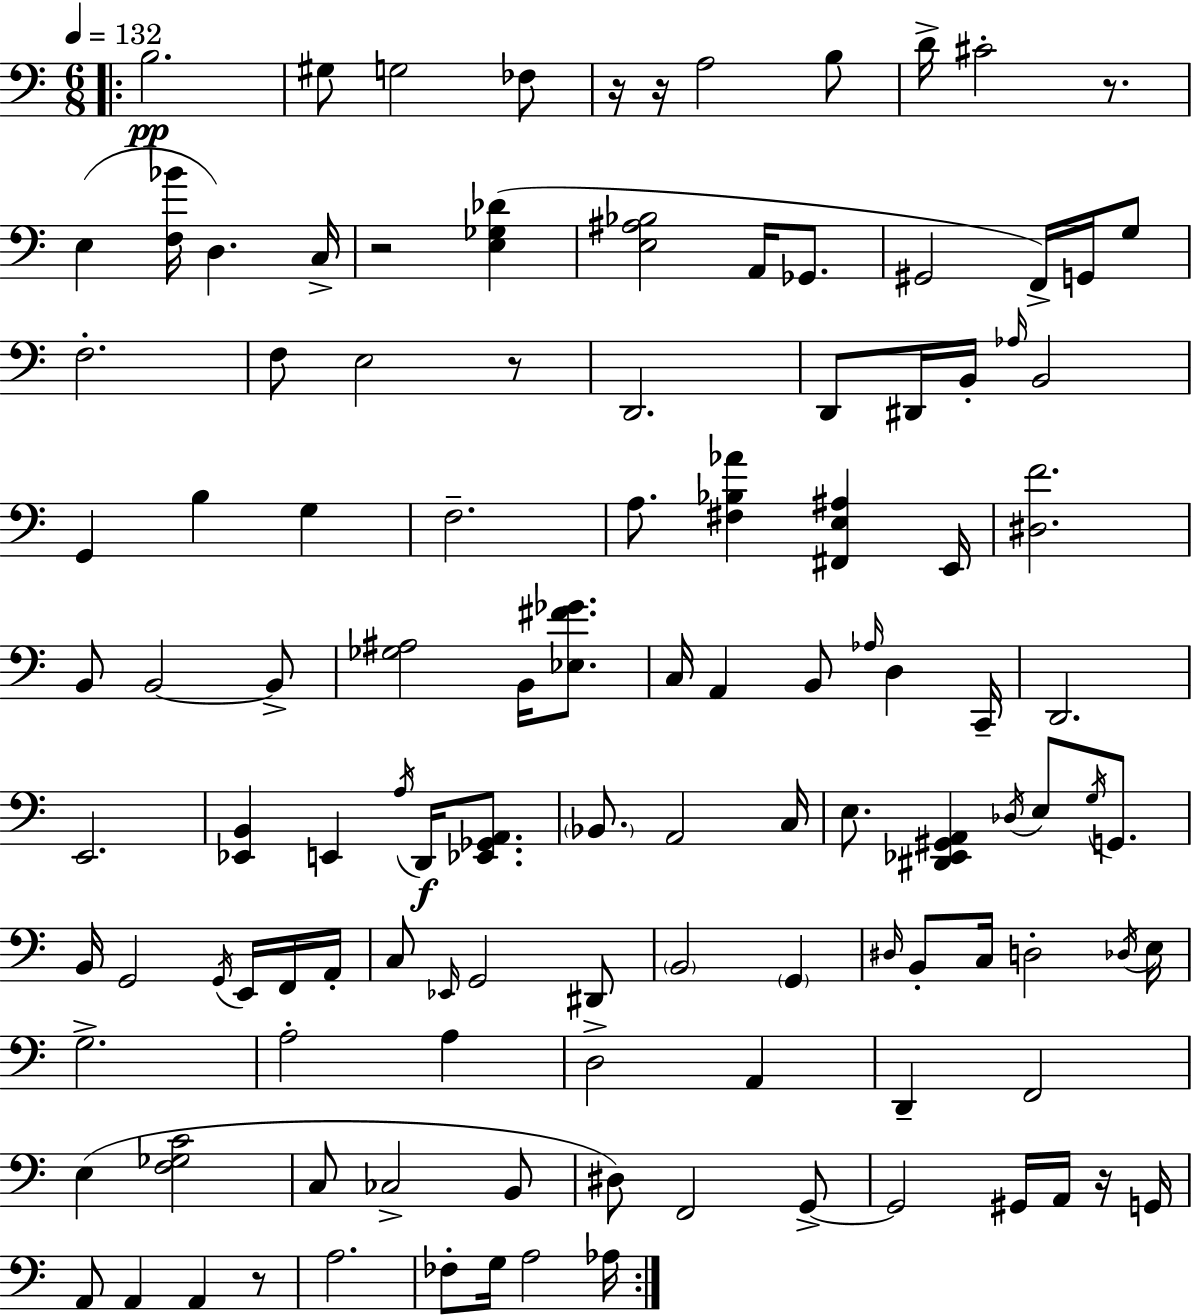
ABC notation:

X:1
T:
M:6/8
L:1/8
Q:1/4=132
K:C clef=bass
|: !pp!B,6 | ^G, =G,4 _F, | z/2 z/2 A,4 B, | !accent!D/2 .^C4 z3/2 |
(E,2 [F,_B]/2 D,3) !accent!C,/2 | z4 ([E,_G,_D]2 | [E,^A,_B,]4 =A,,/2 _G,,3/2 | ^G,,4 !accent!F,,/2) =G,,/2 =G, |
.F,6 | F, E,4 z | D,,6 | D,, ^D,,/2 .B,,/2 {_A,/2} B,,4 |
G,,2 B,2 G,2 | !tenuto!F,6 | A,3/2 [^F,_B,_A]2 [^F,,E,^A,]2 E,,/2 | [^D,F]6 |
B,, B,,4- !accent!B,, | [_G,^A,]4 B,,/2 [_E,^F_G]3/2 | C,/2 A,,2 B,, {_A,/2} D,2 !tenuto!C,,/2 | D,,6 |
E,,6 | [_E,,B,,]2 =E,,2 {/A,/2} !f!D,,/2 [_E,,_G,,A,,]3/2 | _B,,3/2 A,,4 C,/2 | E,3/2 [^D,,_E,,^G,,A,,]2 {/_D,/2} =E, {/=G,/2} =G,,3/2 |
B,,/2 G,,4 {/G,,/2} E,,/2 F,,/2 .A,,/2 | C, {_E,,/2} G,,4 ^D,, | B,,4 G,,2 | {^D,/2} .B,, C,/2 .=D,4 {/_D,/2} E,/2 |
!accent!G,6 | .A,4 A,2 | !accent!D,4 A,,2 | !tenuto!D,,2 F,,4 |
(E,2 [F,_G,C]4 | C, !accent!_C,4 B,, | ^D,) F,,4 !accent!G,,- | G,,4 ^G,,/2 A,,/2 z/2 =G,,/2 |
A,, A,,2 A,,2 z | A,6 | ._F, G,/2 A,4 _A,/2 :|